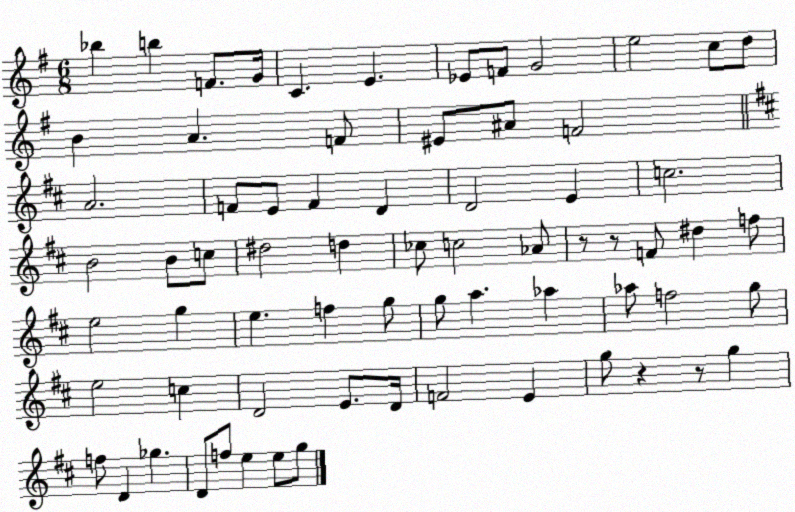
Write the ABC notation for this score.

X:1
T:
M:6/8
L:1/8
K:G
_b2 =b2 =F3/2 G/2 | C3 E3 | _E =F G4 | e4 c d |
B2 A3 =F | ^E ^A =F4 ||
K:D
A6 | =F E =F2 D2 | D4 E2 | =c6 |
B4 B =c | ^d4 =d2 | _c =c4 _A | z z =F ^d2 =f |
e4 g2 | e3 =f2 g | g a3 _a2 | _a =f4 g |
e4 =c2 | D4 E3/2 D/2 | =F4 E2 | g z2 z g2 |
=f D2 _g3 | D =f e2 e g |]